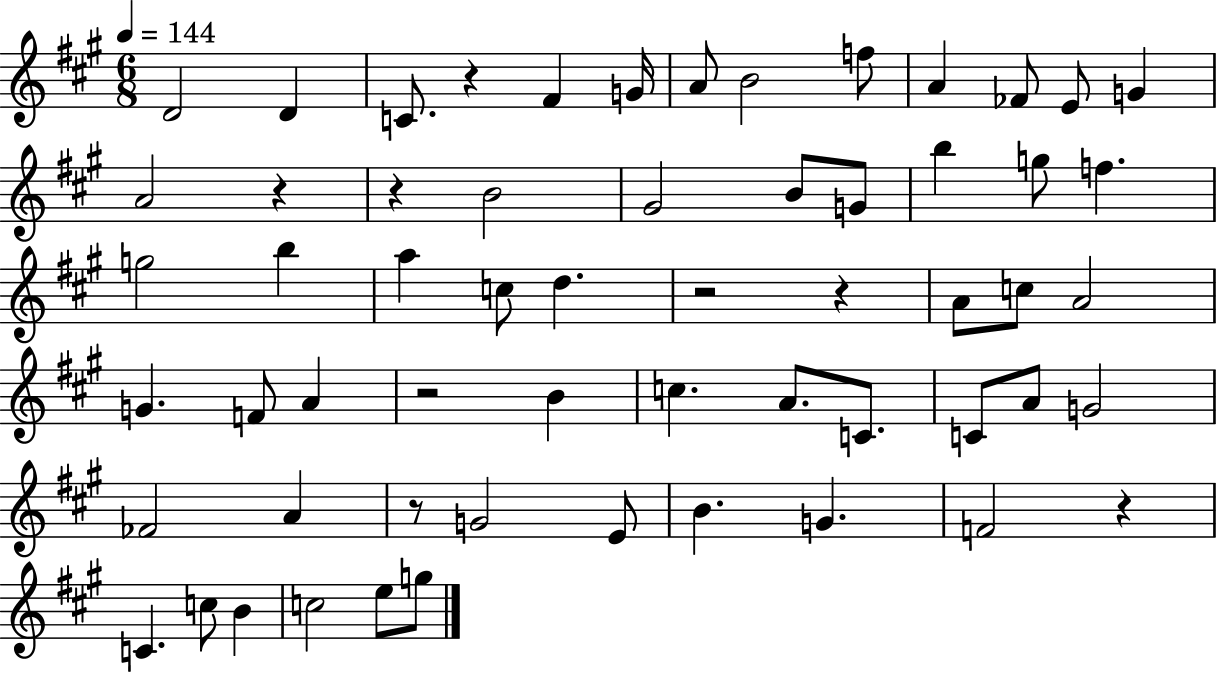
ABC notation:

X:1
T:
M:6/8
L:1/8
Q:1/4=144
K:A
D4 D2 | =C3/2 z2 F2 =G/2 | A B4 =f | A2 _F E =G2 |
A4 z2 | z2 B4 | G4 B =G | b2 =g =f3 |
=g4 b2 | a2 =c d3 | z4 z2 | A =c A4 |
=G3 =F A2 | z4 B2 | =c3 A3/2 =C3/2 | =C A =G4 |
_F4 A2 | z =G4 E | B3 =G3 | =F4 z2 |
=C3 =c B2 | =c4 e =g |]